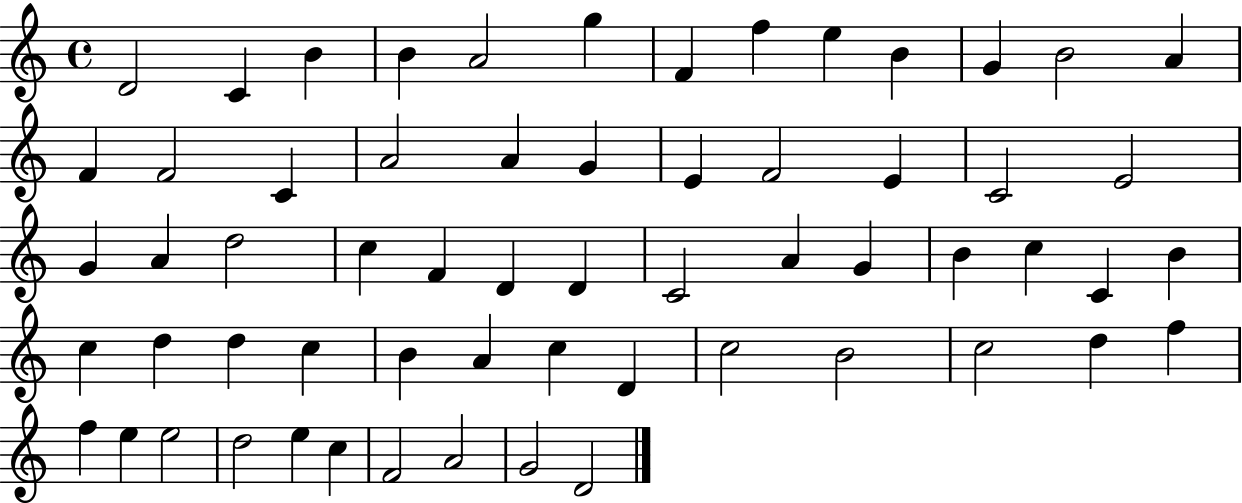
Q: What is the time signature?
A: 4/4